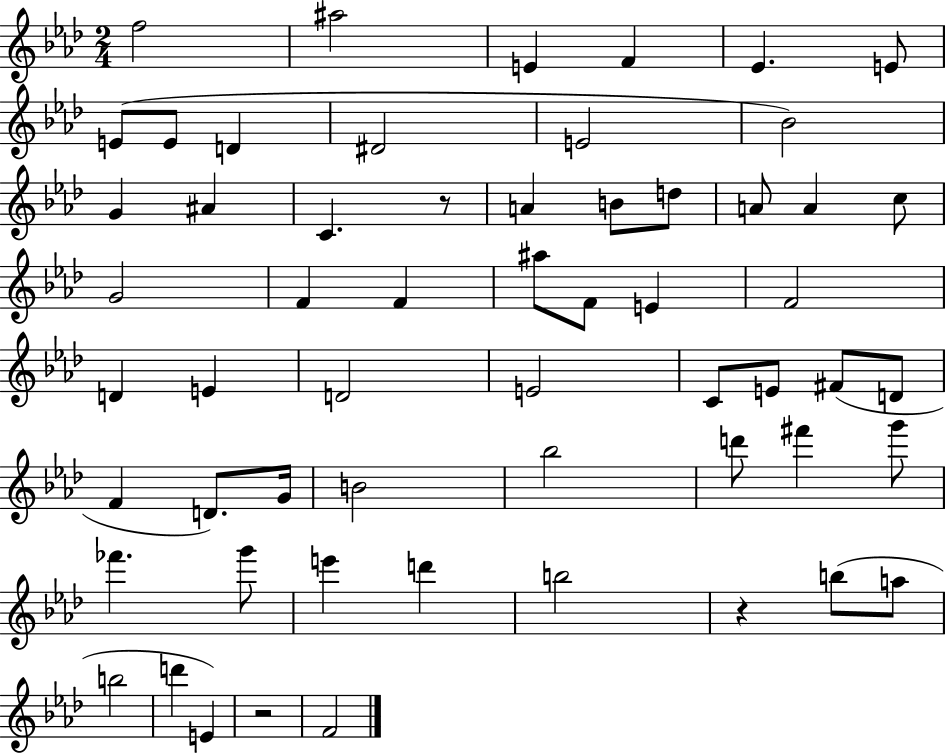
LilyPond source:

{
  \clef treble
  \numericTimeSignature
  \time 2/4
  \key aes \major
  f''2 | ais''2 | e'4 f'4 | ees'4. e'8 | \break e'8( e'8 d'4 | dis'2 | e'2 | bes'2) | \break g'4 ais'4 | c'4. r8 | a'4 b'8 d''8 | a'8 a'4 c''8 | \break g'2 | f'4 f'4 | ais''8 f'8 e'4 | f'2 | \break d'4 e'4 | d'2 | e'2 | c'8 e'8 fis'8( d'8 | \break f'4 d'8.) g'16 | b'2 | bes''2 | d'''8 fis'''4 g'''8 | \break fes'''4. g'''8 | e'''4 d'''4 | b''2 | r4 b''8( a''8 | \break b''2 | d'''4 e'4) | r2 | f'2 | \break \bar "|."
}